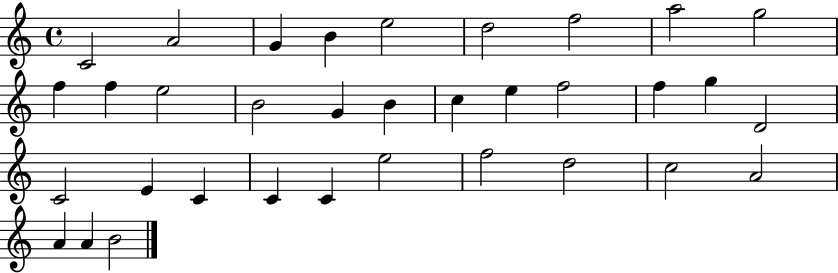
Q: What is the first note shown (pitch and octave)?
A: C4